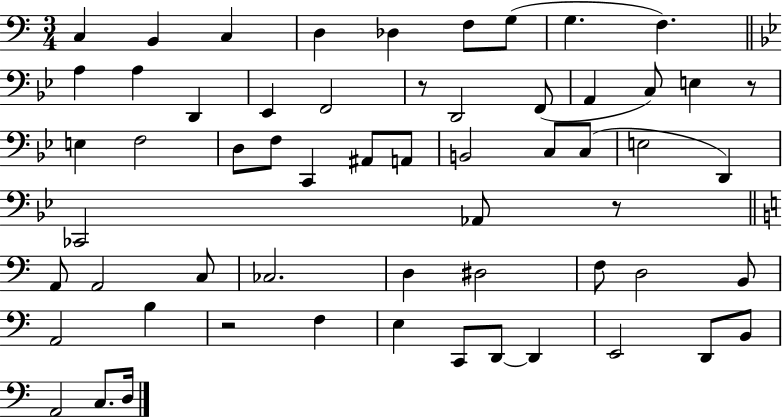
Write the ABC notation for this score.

X:1
T:
M:3/4
L:1/8
K:C clef=bass
C,2 B,,2 C,2 | D,2 _D,2 F, (G, | G,3 F,3) ||
K:Bb clef=bass
A,2 A,2 D,,2 | E,,2 F,,4 | z D,,4 (F,, | A,,2 C,) =E,2 z |
=E,2 F,4 | D, F, C,,2 ^A,, =A,, | =B,,4 C, (C, | =E,4 D,,2) |
_C,,4 _A,, z ||
K:Am clef=bass
A,, A,,4 C, | _C,6 | D,2 ^D,4 | F, D,4 B,, |
A,,4 B,2 | z4 F,2 | E,2 C,, D,,- D,,2 | E,,4 D,, B,, |
A,,4 C,3/2 D,/2 |]